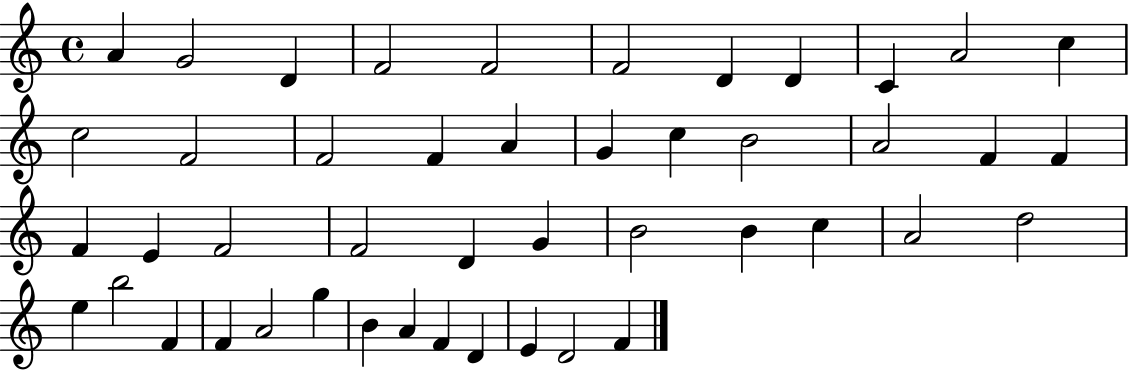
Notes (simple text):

A4/q G4/h D4/q F4/h F4/h F4/h D4/q D4/q C4/q A4/h C5/q C5/h F4/h F4/h F4/q A4/q G4/q C5/q B4/h A4/h F4/q F4/q F4/q E4/q F4/h F4/h D4/q G4/q B4/h B4/q C5/q A4/h D5/h E5/q B5/h F4/q F4/q A4/h G5/q B4/q A4/q F4/q D4/q E4/q D4/h F4/q